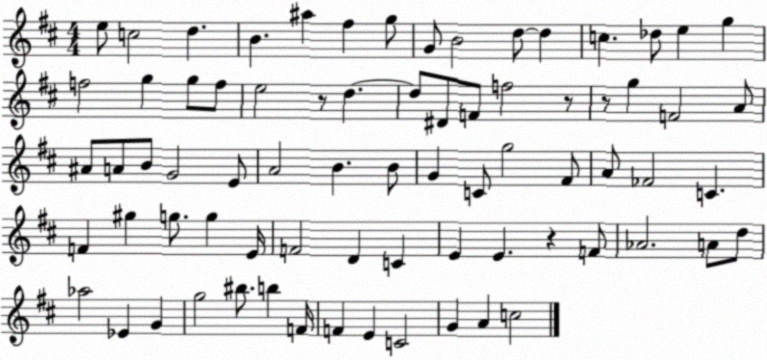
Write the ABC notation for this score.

X:1
T:
M:4/4
L:1/8
K:D
e =c4 d3 | B3 ^a2 f2 g | G B4 d- d2 | =c3 _d e2 g2 |
=f4 g2 g =f | e4 z d3- | d ^D =F =f4 z | z g2 =F4 A |
^A =A B G4 E | A4 B3 B | G2 =C g4 F | A _F4 =C3 |
=F2 ^g2 =g3/2 =g2 E/2 | =F4 D2 =C2 | E2 E3 z2 =F | _A6 =A d |
_a4 _E2 G2 | g4 ^b3/2 =b2 =F/2 | =F2 E2 =C4 | G2 A2 =c4 |]